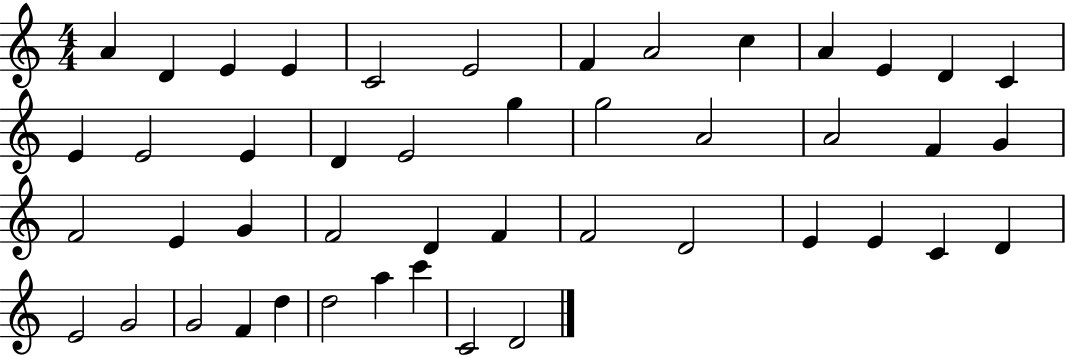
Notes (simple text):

A4/q D4/q E4/q E4/q C4/h E4/h F4/q A4/h C5/q A4/q E4/q D4/q C4/q E4/q E4/h E4/q D4/q E4/h G5/q G5/h A4/h A4/h F4/q G4/q F4/h E4/q G4/q F4/h D4/q F4/q F4/h D4/h E4/q E4/q C4/q D4/q E4/h G4/h G4/h F4/q D5/q D5/h A5/q C6/q C4/h D4/h